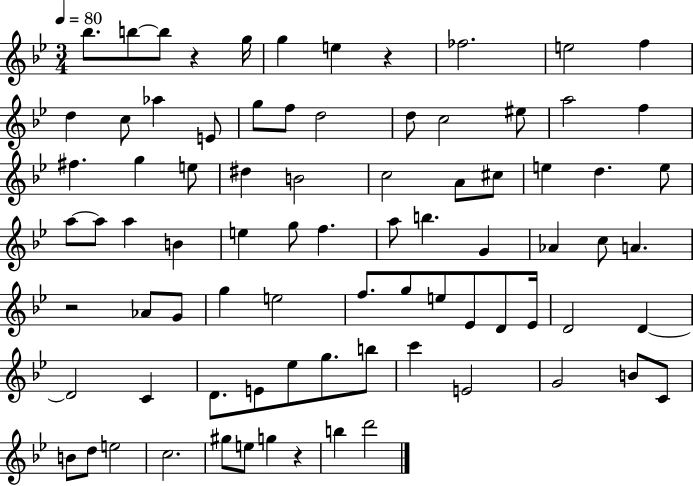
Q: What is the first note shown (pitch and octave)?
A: Bb5